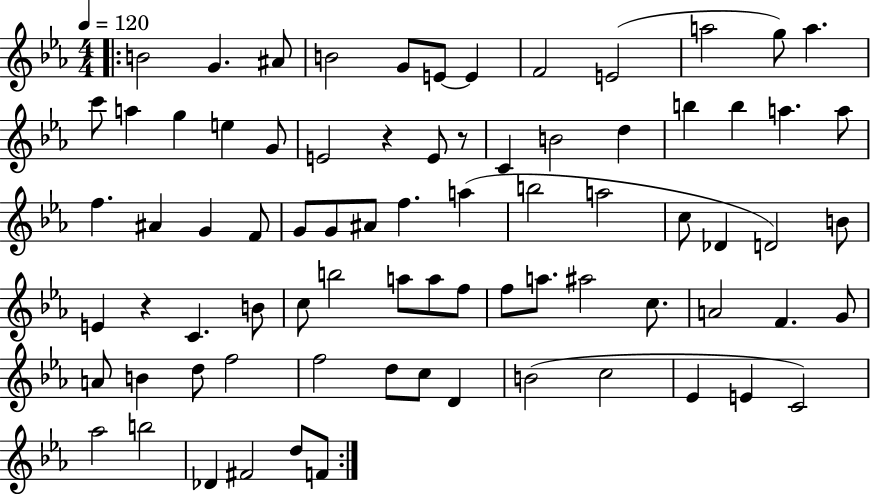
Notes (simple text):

B4/h G4/q. A#4/e B4/h G4/e E4/e E4/q F4/h E4/h A5/h G5/e A5/q. C6/e A5/q G5/q E5/q G4/e E4/h R/q E4/e R/e C4/q B4/h D5/q B5/q B5/q A5/q. A5/e F5/q. A#4/q G4/q F4/e G4/e G4/e A#4/e F5/q. A5/q B5/h A5/h C5/e Db4/q D4/h B4/e E4/q R/q C4/q. B4/e C5/e B5/h A5/e A5/e F5/e F5/e A5/e. A#5/h C5/e. A4/h F4/q. G4/e A4/e B4/q D5/e F5/h F5/h D5/e C5/e D4/q B4/h C5/h Eb4/q E4/q C4/h Ab5/h B5/h Db4/q F#4/h D5/e F4/e